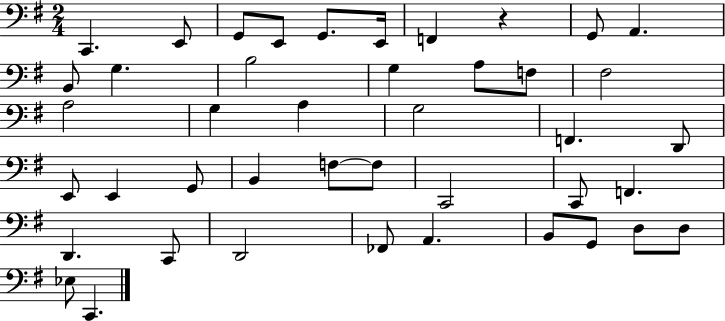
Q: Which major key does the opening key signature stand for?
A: G major